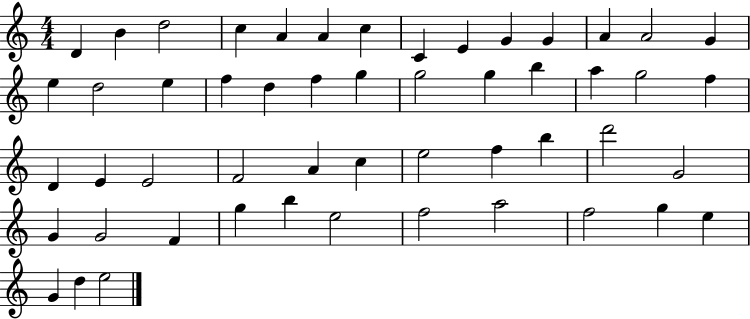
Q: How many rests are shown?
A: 0